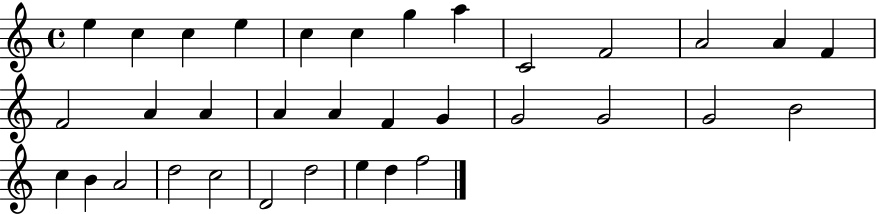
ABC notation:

X:1
T:
M:C
L:1/8
K:C
e2 c2 c2 e2 | c2 c2 g2 a2 | C4 F4 | A4 A2 F2 |
F4 A2 A2 | A2 A2 F2 G2 | G4 G4 | G4 B4 |
c2 B2 A4 | d4 c4 | D4 d4 | e2 d2 f4 |]